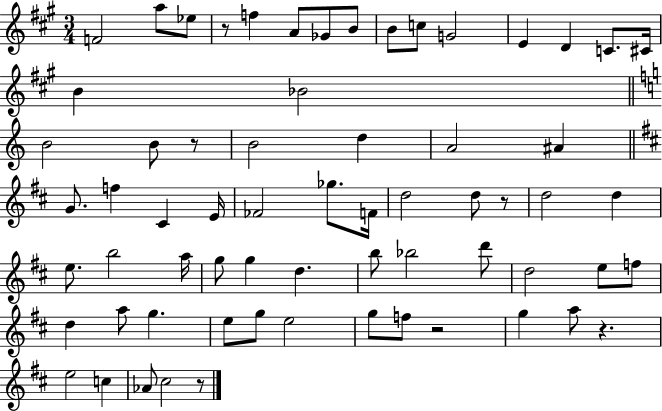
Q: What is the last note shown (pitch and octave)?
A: C#5